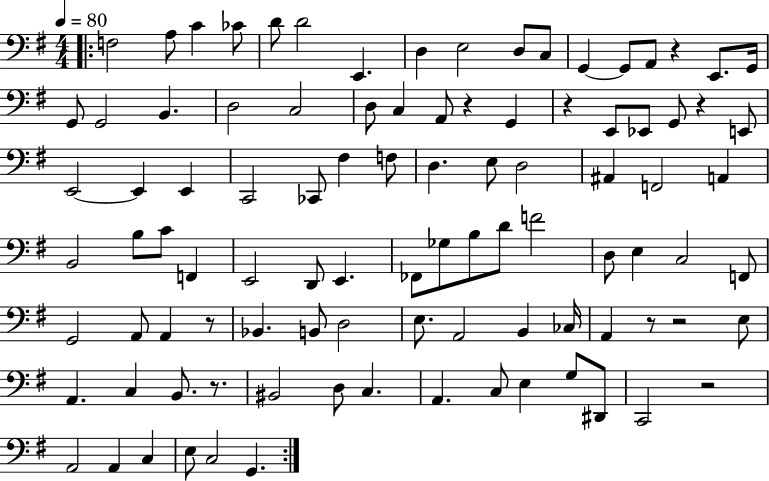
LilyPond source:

{
  \clef bass
  \numericTimeSignature
  \time 4/4
  \key g \major
  \tempo 4 = 80
  \repeat volta 2 { \bar ".|:" f2 a8 c'4 ces'8 | d'8 d'2 e,4. | d4 e2 d8 c8 | g,4~ g,8 a,8 r4 e,8. g,16 | \break g,8 g,2 b,4. | d2 c2 | d8 c4 a,8 r4 g,4 | r4 e,8 ees,8 g,8 r4 e,8 | \break e,2~ e,4 e,4 | c,2 ces,8 fis4 f8 | d4. e8 d2 | ais,4 f,2 a,4 | \break b,2 b8 c'8 f,4 | e,2 d,8 e,4. | fes,8 ges8 b8 d'8 f'2 | d8 e4 c2 f,8 | \break g,2 a,8 a,4 r8 | bes,4. b,8 d2 | e8. a,2 b,4 ces16 | a,4 r8 r2 e8 | \break a,4. c4 b,8. r8. | bis,2 d8 c4. | a,4. c8 e4 g8 dis,8 | c,2 r2 | \break a,2 a,4 c4 | e8 c2 g,4. | }
}